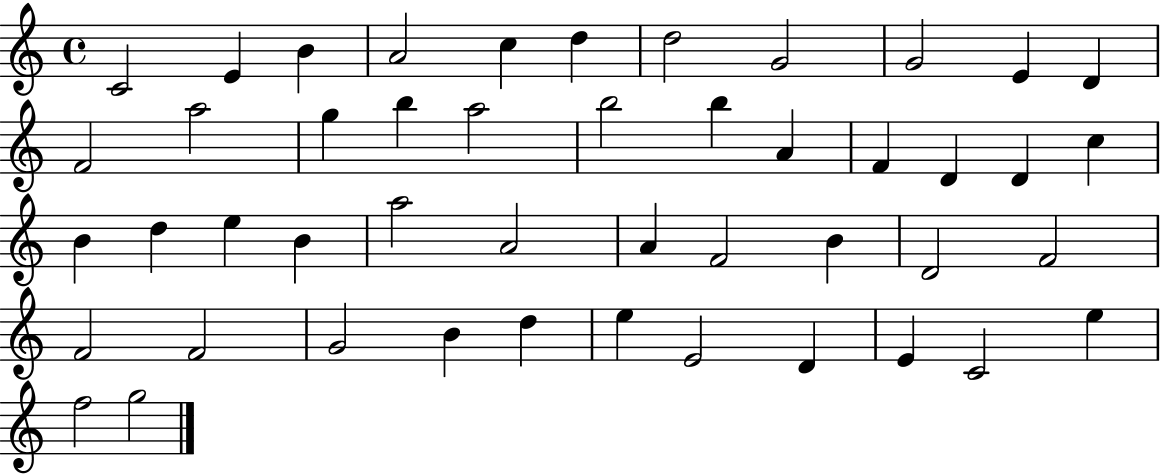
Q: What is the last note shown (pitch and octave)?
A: G5